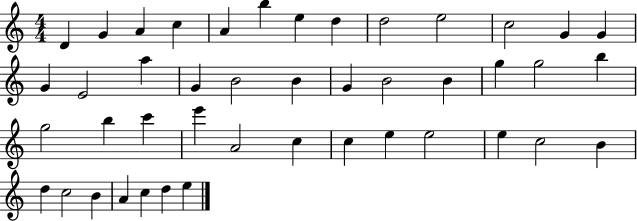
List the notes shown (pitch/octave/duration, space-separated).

D4/q G4/q A4/q C5/q A4/q B5/q E5/q D5/q D5/h E5/h C5/h G4/q G4/q G4/q E4/h A5/q G4/q B4/h B4/q G4/q B4/h B4/q G5/q G5/h B5/q G5/h B5/q C6/q E6/q A4/h C5/q C5/q E5/q E5/h E5/q C5/h B4/q D5/q C5/h B4/q A4/q C5/q D5/q E5/q